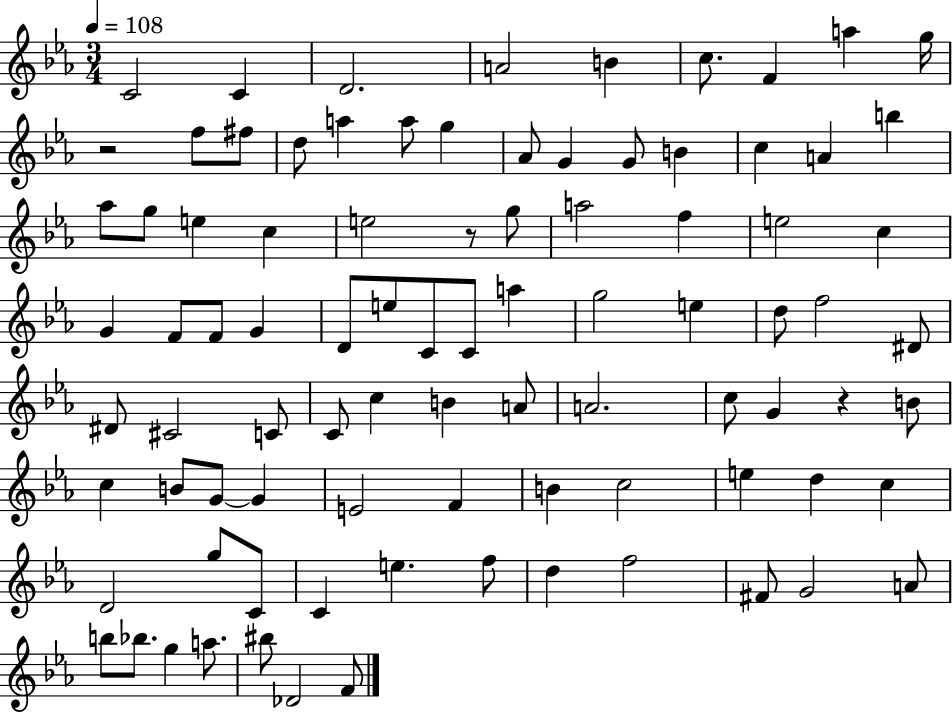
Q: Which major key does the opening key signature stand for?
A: Eb major